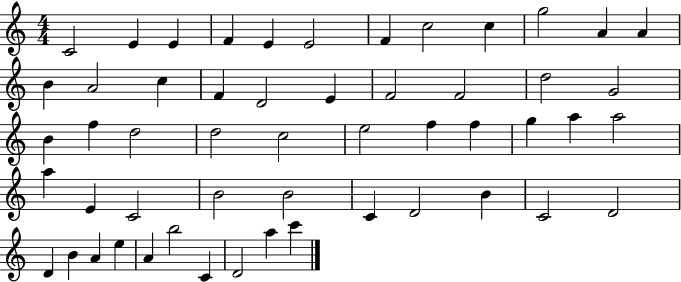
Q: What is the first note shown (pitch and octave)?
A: C4